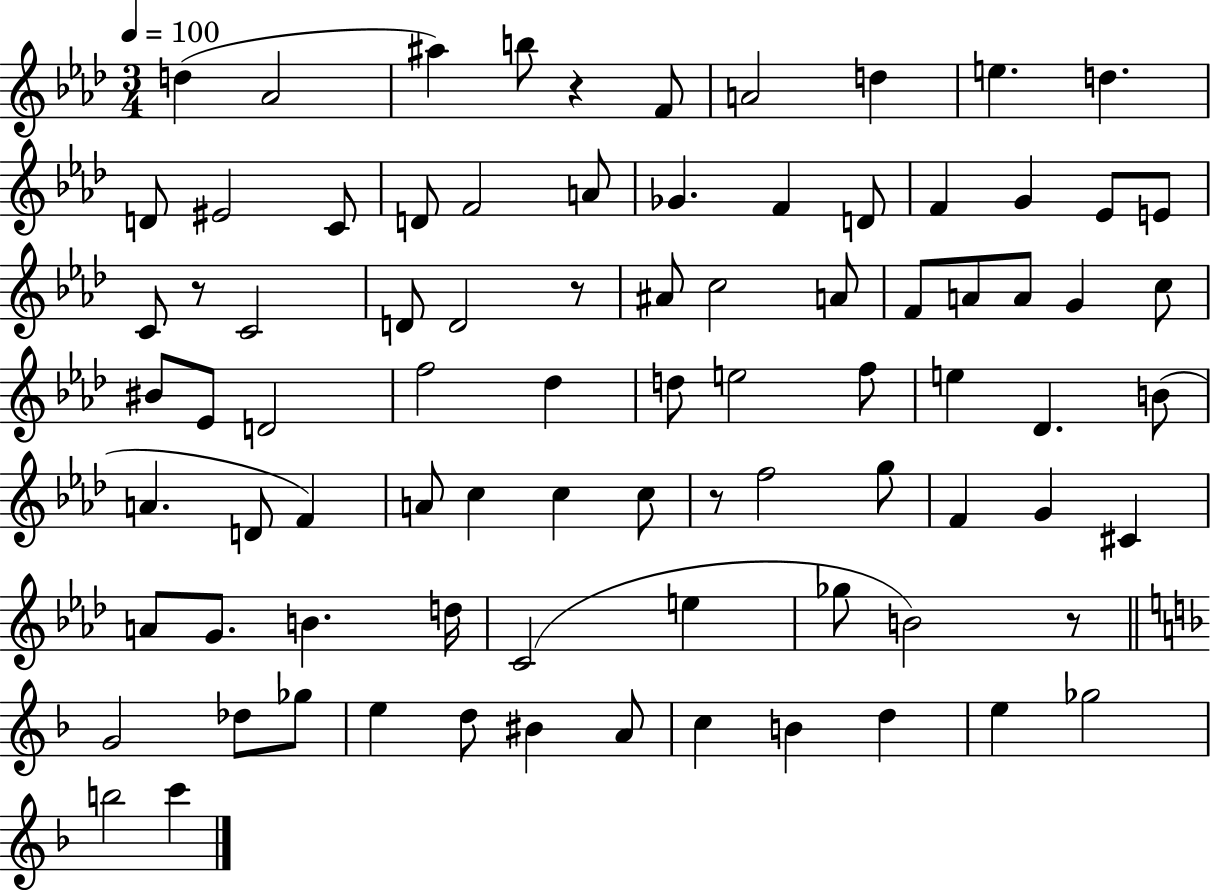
D5/q Ab4/h A#5/q B5/e R/q F4/e A4/h D5/q E5/q. D5/q. D4/e E#4/h C4/e D4/e F4/h A4/e Gb4/q. F4/q D4/e F4/q G4/q Eb4/e E4/e C4/e R/e C4/h D4/e D4/h R/e A#4/e C5/h A4/e F4/e A4/e A4/e G4/q C5/e B#4/e Eb4/e D4/h F5/h Db5/q D5/e E5/h F5/e E5/q Db4/q. B4/e A4/q. D4/e F4/q A4/e C5/q C5/q C5/e R/e F5/h G5/e F4/q G4/q C#4/q A4/e G4/e. B4/q. D5/s C4/h E5/q Gb5/e B4/h R/e G4/h Db5/e Gb5/e E5/q D5/e B#4/q A4/e C5/q B4/q D5/q E5/q Gb5/h B5/h C6/q